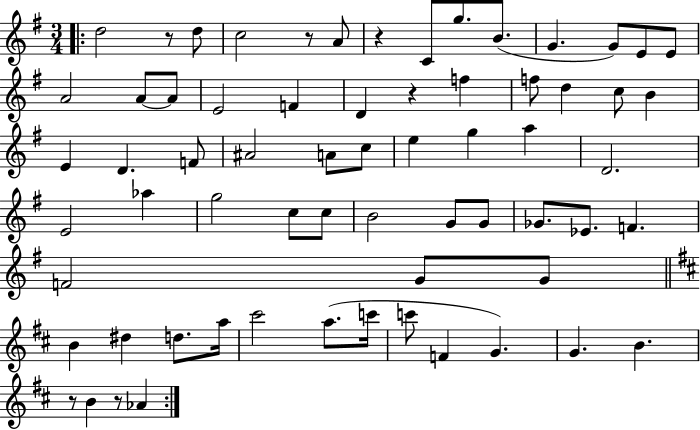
X:1
T:
M:3/4
L:1/8
K:G
|: d4 z d | c4 z A | z2 C g3/2 (B3/2 | G3 G) E E |
A4 A- A | E4 =F2 | D2 z2 =f2 | =f d2 c B2 |
E2 D3 =F | ^A4 =A c | e2 g2 a2 | D6 |
E4 _a2 | g4 c c | B4 G G | _G3/2 _E3/2 =F3 |
=F4 G G ||
K:D
B2 ^d2 =d3/2 a/2 | c'4 (a3/2 =c'/2 | =c' =F2 G3) | G3 B3 |
z B2 z _A2 :|